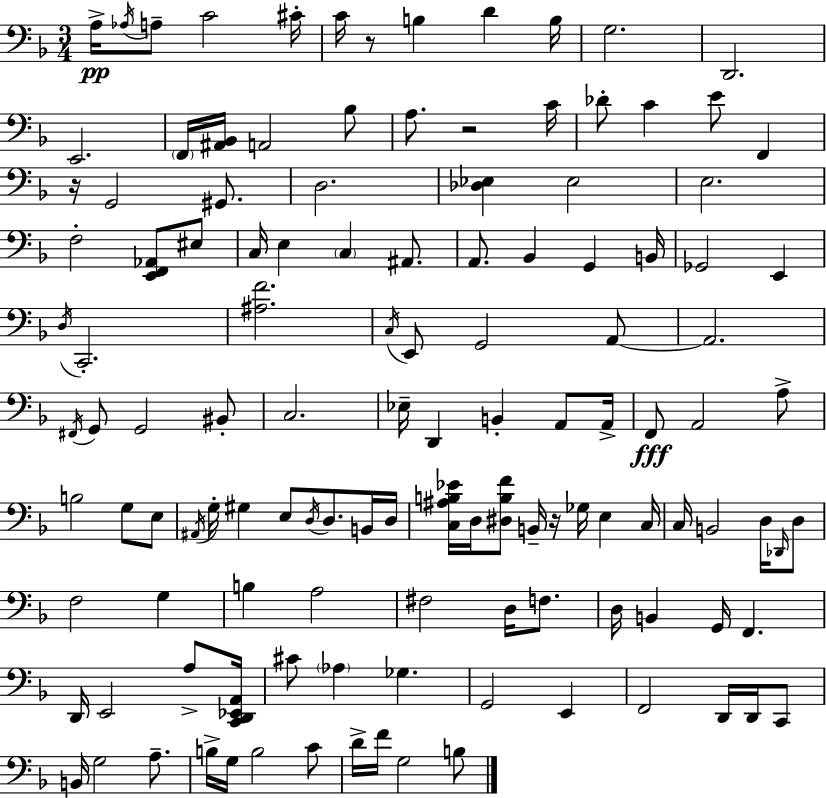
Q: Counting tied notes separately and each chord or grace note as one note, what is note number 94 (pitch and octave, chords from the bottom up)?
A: B2